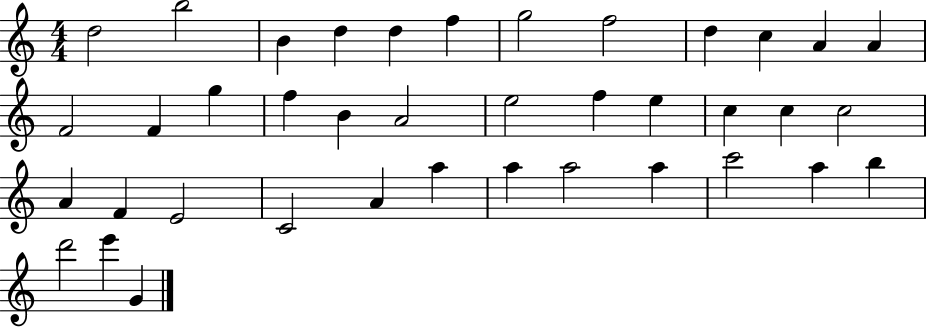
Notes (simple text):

D5/h B5/h B4/q D5/q D5/q F5/q G5/h F5/h D5/q C5/q A4/q A4/q F4/h F4/q G5/q F5/q B4/q A4/h E5/h F5/q E5/q C5/q C5/q C5/h A4/q F4/q E4/h C4/h A4/q A5/q A5/q A5/h A5/q C6/h A5/q B5/q D6/h E6/q G4/q